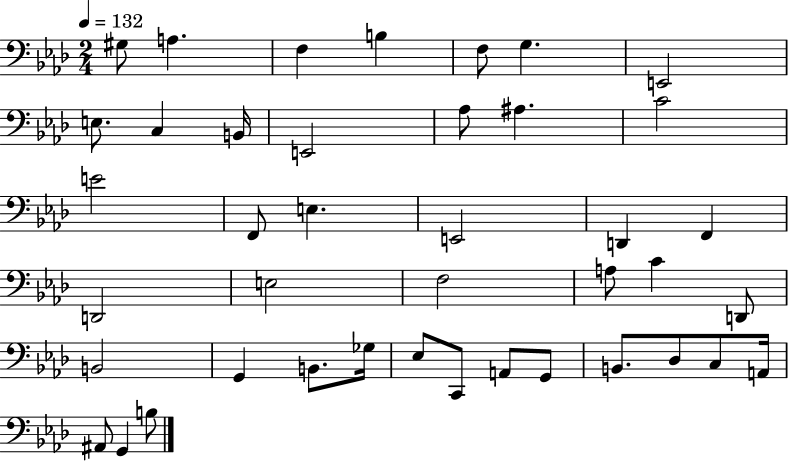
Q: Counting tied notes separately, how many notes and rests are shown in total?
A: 41